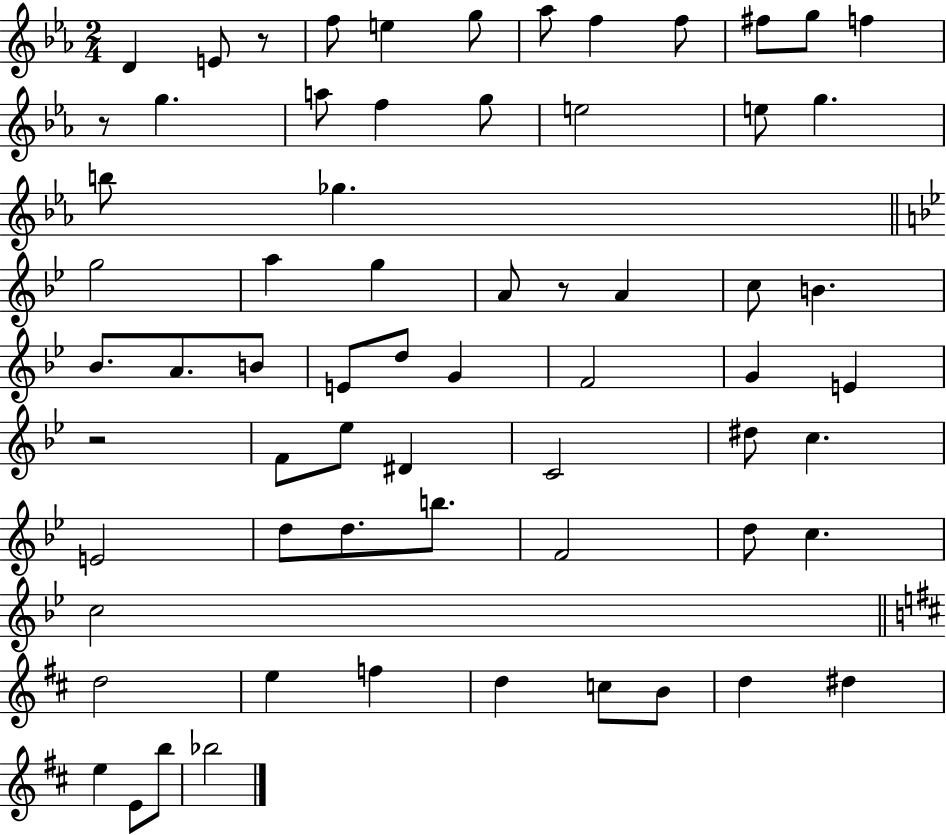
D4/q E4/e R/e F5/e E5/q G5/e Ab5/e F5/q F5/e F#5/e G5/e F5/q R/e G5/q. A5/e F5/q G5/e E5/h E5/e G5/q. B5/e Gb5/q. G5/h A5/q G5/q A4/e R/e A4/q C5/e B4/q. Bb4/e. A4/e. B4/e E4/e D5/e G4/q F4/h G4/q E4/q R/h F4/e Eb5/e D#4/q C4/h D#5/e C5/q. E4/h D5/e D5/e. B5/e. F4/h D5/e C5/q. C5/h D5/h E5/q F5/q D5/q C5/e B4/e D5/q D#5/q E5/q E4/e B5/e Bb5/h